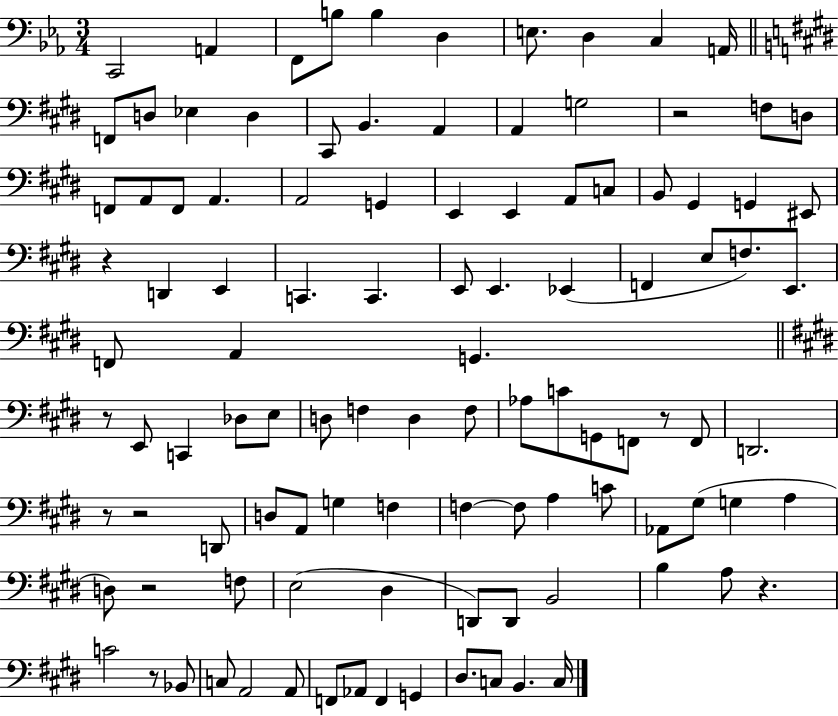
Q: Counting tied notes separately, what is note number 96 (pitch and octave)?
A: C3